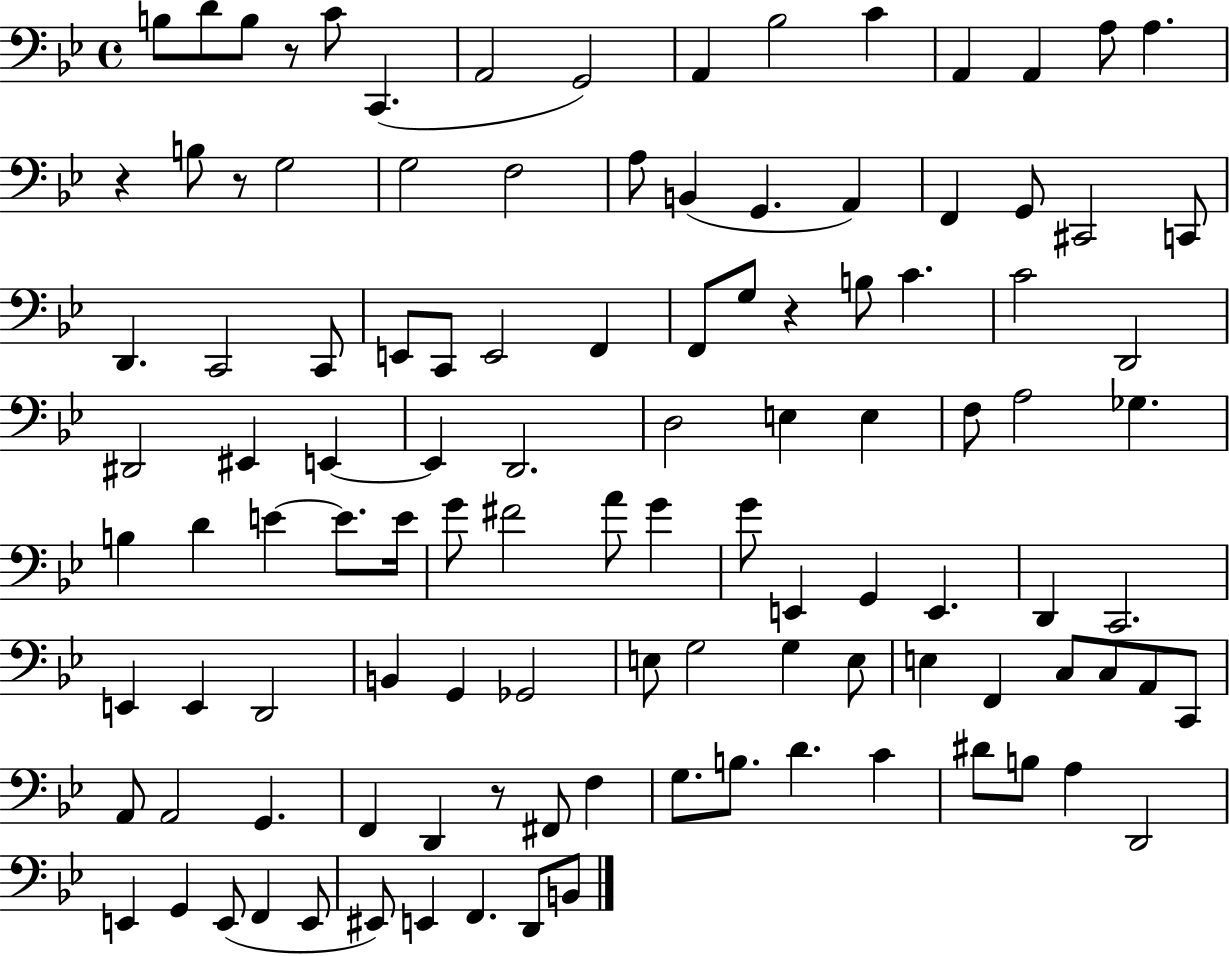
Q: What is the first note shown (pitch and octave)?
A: B3